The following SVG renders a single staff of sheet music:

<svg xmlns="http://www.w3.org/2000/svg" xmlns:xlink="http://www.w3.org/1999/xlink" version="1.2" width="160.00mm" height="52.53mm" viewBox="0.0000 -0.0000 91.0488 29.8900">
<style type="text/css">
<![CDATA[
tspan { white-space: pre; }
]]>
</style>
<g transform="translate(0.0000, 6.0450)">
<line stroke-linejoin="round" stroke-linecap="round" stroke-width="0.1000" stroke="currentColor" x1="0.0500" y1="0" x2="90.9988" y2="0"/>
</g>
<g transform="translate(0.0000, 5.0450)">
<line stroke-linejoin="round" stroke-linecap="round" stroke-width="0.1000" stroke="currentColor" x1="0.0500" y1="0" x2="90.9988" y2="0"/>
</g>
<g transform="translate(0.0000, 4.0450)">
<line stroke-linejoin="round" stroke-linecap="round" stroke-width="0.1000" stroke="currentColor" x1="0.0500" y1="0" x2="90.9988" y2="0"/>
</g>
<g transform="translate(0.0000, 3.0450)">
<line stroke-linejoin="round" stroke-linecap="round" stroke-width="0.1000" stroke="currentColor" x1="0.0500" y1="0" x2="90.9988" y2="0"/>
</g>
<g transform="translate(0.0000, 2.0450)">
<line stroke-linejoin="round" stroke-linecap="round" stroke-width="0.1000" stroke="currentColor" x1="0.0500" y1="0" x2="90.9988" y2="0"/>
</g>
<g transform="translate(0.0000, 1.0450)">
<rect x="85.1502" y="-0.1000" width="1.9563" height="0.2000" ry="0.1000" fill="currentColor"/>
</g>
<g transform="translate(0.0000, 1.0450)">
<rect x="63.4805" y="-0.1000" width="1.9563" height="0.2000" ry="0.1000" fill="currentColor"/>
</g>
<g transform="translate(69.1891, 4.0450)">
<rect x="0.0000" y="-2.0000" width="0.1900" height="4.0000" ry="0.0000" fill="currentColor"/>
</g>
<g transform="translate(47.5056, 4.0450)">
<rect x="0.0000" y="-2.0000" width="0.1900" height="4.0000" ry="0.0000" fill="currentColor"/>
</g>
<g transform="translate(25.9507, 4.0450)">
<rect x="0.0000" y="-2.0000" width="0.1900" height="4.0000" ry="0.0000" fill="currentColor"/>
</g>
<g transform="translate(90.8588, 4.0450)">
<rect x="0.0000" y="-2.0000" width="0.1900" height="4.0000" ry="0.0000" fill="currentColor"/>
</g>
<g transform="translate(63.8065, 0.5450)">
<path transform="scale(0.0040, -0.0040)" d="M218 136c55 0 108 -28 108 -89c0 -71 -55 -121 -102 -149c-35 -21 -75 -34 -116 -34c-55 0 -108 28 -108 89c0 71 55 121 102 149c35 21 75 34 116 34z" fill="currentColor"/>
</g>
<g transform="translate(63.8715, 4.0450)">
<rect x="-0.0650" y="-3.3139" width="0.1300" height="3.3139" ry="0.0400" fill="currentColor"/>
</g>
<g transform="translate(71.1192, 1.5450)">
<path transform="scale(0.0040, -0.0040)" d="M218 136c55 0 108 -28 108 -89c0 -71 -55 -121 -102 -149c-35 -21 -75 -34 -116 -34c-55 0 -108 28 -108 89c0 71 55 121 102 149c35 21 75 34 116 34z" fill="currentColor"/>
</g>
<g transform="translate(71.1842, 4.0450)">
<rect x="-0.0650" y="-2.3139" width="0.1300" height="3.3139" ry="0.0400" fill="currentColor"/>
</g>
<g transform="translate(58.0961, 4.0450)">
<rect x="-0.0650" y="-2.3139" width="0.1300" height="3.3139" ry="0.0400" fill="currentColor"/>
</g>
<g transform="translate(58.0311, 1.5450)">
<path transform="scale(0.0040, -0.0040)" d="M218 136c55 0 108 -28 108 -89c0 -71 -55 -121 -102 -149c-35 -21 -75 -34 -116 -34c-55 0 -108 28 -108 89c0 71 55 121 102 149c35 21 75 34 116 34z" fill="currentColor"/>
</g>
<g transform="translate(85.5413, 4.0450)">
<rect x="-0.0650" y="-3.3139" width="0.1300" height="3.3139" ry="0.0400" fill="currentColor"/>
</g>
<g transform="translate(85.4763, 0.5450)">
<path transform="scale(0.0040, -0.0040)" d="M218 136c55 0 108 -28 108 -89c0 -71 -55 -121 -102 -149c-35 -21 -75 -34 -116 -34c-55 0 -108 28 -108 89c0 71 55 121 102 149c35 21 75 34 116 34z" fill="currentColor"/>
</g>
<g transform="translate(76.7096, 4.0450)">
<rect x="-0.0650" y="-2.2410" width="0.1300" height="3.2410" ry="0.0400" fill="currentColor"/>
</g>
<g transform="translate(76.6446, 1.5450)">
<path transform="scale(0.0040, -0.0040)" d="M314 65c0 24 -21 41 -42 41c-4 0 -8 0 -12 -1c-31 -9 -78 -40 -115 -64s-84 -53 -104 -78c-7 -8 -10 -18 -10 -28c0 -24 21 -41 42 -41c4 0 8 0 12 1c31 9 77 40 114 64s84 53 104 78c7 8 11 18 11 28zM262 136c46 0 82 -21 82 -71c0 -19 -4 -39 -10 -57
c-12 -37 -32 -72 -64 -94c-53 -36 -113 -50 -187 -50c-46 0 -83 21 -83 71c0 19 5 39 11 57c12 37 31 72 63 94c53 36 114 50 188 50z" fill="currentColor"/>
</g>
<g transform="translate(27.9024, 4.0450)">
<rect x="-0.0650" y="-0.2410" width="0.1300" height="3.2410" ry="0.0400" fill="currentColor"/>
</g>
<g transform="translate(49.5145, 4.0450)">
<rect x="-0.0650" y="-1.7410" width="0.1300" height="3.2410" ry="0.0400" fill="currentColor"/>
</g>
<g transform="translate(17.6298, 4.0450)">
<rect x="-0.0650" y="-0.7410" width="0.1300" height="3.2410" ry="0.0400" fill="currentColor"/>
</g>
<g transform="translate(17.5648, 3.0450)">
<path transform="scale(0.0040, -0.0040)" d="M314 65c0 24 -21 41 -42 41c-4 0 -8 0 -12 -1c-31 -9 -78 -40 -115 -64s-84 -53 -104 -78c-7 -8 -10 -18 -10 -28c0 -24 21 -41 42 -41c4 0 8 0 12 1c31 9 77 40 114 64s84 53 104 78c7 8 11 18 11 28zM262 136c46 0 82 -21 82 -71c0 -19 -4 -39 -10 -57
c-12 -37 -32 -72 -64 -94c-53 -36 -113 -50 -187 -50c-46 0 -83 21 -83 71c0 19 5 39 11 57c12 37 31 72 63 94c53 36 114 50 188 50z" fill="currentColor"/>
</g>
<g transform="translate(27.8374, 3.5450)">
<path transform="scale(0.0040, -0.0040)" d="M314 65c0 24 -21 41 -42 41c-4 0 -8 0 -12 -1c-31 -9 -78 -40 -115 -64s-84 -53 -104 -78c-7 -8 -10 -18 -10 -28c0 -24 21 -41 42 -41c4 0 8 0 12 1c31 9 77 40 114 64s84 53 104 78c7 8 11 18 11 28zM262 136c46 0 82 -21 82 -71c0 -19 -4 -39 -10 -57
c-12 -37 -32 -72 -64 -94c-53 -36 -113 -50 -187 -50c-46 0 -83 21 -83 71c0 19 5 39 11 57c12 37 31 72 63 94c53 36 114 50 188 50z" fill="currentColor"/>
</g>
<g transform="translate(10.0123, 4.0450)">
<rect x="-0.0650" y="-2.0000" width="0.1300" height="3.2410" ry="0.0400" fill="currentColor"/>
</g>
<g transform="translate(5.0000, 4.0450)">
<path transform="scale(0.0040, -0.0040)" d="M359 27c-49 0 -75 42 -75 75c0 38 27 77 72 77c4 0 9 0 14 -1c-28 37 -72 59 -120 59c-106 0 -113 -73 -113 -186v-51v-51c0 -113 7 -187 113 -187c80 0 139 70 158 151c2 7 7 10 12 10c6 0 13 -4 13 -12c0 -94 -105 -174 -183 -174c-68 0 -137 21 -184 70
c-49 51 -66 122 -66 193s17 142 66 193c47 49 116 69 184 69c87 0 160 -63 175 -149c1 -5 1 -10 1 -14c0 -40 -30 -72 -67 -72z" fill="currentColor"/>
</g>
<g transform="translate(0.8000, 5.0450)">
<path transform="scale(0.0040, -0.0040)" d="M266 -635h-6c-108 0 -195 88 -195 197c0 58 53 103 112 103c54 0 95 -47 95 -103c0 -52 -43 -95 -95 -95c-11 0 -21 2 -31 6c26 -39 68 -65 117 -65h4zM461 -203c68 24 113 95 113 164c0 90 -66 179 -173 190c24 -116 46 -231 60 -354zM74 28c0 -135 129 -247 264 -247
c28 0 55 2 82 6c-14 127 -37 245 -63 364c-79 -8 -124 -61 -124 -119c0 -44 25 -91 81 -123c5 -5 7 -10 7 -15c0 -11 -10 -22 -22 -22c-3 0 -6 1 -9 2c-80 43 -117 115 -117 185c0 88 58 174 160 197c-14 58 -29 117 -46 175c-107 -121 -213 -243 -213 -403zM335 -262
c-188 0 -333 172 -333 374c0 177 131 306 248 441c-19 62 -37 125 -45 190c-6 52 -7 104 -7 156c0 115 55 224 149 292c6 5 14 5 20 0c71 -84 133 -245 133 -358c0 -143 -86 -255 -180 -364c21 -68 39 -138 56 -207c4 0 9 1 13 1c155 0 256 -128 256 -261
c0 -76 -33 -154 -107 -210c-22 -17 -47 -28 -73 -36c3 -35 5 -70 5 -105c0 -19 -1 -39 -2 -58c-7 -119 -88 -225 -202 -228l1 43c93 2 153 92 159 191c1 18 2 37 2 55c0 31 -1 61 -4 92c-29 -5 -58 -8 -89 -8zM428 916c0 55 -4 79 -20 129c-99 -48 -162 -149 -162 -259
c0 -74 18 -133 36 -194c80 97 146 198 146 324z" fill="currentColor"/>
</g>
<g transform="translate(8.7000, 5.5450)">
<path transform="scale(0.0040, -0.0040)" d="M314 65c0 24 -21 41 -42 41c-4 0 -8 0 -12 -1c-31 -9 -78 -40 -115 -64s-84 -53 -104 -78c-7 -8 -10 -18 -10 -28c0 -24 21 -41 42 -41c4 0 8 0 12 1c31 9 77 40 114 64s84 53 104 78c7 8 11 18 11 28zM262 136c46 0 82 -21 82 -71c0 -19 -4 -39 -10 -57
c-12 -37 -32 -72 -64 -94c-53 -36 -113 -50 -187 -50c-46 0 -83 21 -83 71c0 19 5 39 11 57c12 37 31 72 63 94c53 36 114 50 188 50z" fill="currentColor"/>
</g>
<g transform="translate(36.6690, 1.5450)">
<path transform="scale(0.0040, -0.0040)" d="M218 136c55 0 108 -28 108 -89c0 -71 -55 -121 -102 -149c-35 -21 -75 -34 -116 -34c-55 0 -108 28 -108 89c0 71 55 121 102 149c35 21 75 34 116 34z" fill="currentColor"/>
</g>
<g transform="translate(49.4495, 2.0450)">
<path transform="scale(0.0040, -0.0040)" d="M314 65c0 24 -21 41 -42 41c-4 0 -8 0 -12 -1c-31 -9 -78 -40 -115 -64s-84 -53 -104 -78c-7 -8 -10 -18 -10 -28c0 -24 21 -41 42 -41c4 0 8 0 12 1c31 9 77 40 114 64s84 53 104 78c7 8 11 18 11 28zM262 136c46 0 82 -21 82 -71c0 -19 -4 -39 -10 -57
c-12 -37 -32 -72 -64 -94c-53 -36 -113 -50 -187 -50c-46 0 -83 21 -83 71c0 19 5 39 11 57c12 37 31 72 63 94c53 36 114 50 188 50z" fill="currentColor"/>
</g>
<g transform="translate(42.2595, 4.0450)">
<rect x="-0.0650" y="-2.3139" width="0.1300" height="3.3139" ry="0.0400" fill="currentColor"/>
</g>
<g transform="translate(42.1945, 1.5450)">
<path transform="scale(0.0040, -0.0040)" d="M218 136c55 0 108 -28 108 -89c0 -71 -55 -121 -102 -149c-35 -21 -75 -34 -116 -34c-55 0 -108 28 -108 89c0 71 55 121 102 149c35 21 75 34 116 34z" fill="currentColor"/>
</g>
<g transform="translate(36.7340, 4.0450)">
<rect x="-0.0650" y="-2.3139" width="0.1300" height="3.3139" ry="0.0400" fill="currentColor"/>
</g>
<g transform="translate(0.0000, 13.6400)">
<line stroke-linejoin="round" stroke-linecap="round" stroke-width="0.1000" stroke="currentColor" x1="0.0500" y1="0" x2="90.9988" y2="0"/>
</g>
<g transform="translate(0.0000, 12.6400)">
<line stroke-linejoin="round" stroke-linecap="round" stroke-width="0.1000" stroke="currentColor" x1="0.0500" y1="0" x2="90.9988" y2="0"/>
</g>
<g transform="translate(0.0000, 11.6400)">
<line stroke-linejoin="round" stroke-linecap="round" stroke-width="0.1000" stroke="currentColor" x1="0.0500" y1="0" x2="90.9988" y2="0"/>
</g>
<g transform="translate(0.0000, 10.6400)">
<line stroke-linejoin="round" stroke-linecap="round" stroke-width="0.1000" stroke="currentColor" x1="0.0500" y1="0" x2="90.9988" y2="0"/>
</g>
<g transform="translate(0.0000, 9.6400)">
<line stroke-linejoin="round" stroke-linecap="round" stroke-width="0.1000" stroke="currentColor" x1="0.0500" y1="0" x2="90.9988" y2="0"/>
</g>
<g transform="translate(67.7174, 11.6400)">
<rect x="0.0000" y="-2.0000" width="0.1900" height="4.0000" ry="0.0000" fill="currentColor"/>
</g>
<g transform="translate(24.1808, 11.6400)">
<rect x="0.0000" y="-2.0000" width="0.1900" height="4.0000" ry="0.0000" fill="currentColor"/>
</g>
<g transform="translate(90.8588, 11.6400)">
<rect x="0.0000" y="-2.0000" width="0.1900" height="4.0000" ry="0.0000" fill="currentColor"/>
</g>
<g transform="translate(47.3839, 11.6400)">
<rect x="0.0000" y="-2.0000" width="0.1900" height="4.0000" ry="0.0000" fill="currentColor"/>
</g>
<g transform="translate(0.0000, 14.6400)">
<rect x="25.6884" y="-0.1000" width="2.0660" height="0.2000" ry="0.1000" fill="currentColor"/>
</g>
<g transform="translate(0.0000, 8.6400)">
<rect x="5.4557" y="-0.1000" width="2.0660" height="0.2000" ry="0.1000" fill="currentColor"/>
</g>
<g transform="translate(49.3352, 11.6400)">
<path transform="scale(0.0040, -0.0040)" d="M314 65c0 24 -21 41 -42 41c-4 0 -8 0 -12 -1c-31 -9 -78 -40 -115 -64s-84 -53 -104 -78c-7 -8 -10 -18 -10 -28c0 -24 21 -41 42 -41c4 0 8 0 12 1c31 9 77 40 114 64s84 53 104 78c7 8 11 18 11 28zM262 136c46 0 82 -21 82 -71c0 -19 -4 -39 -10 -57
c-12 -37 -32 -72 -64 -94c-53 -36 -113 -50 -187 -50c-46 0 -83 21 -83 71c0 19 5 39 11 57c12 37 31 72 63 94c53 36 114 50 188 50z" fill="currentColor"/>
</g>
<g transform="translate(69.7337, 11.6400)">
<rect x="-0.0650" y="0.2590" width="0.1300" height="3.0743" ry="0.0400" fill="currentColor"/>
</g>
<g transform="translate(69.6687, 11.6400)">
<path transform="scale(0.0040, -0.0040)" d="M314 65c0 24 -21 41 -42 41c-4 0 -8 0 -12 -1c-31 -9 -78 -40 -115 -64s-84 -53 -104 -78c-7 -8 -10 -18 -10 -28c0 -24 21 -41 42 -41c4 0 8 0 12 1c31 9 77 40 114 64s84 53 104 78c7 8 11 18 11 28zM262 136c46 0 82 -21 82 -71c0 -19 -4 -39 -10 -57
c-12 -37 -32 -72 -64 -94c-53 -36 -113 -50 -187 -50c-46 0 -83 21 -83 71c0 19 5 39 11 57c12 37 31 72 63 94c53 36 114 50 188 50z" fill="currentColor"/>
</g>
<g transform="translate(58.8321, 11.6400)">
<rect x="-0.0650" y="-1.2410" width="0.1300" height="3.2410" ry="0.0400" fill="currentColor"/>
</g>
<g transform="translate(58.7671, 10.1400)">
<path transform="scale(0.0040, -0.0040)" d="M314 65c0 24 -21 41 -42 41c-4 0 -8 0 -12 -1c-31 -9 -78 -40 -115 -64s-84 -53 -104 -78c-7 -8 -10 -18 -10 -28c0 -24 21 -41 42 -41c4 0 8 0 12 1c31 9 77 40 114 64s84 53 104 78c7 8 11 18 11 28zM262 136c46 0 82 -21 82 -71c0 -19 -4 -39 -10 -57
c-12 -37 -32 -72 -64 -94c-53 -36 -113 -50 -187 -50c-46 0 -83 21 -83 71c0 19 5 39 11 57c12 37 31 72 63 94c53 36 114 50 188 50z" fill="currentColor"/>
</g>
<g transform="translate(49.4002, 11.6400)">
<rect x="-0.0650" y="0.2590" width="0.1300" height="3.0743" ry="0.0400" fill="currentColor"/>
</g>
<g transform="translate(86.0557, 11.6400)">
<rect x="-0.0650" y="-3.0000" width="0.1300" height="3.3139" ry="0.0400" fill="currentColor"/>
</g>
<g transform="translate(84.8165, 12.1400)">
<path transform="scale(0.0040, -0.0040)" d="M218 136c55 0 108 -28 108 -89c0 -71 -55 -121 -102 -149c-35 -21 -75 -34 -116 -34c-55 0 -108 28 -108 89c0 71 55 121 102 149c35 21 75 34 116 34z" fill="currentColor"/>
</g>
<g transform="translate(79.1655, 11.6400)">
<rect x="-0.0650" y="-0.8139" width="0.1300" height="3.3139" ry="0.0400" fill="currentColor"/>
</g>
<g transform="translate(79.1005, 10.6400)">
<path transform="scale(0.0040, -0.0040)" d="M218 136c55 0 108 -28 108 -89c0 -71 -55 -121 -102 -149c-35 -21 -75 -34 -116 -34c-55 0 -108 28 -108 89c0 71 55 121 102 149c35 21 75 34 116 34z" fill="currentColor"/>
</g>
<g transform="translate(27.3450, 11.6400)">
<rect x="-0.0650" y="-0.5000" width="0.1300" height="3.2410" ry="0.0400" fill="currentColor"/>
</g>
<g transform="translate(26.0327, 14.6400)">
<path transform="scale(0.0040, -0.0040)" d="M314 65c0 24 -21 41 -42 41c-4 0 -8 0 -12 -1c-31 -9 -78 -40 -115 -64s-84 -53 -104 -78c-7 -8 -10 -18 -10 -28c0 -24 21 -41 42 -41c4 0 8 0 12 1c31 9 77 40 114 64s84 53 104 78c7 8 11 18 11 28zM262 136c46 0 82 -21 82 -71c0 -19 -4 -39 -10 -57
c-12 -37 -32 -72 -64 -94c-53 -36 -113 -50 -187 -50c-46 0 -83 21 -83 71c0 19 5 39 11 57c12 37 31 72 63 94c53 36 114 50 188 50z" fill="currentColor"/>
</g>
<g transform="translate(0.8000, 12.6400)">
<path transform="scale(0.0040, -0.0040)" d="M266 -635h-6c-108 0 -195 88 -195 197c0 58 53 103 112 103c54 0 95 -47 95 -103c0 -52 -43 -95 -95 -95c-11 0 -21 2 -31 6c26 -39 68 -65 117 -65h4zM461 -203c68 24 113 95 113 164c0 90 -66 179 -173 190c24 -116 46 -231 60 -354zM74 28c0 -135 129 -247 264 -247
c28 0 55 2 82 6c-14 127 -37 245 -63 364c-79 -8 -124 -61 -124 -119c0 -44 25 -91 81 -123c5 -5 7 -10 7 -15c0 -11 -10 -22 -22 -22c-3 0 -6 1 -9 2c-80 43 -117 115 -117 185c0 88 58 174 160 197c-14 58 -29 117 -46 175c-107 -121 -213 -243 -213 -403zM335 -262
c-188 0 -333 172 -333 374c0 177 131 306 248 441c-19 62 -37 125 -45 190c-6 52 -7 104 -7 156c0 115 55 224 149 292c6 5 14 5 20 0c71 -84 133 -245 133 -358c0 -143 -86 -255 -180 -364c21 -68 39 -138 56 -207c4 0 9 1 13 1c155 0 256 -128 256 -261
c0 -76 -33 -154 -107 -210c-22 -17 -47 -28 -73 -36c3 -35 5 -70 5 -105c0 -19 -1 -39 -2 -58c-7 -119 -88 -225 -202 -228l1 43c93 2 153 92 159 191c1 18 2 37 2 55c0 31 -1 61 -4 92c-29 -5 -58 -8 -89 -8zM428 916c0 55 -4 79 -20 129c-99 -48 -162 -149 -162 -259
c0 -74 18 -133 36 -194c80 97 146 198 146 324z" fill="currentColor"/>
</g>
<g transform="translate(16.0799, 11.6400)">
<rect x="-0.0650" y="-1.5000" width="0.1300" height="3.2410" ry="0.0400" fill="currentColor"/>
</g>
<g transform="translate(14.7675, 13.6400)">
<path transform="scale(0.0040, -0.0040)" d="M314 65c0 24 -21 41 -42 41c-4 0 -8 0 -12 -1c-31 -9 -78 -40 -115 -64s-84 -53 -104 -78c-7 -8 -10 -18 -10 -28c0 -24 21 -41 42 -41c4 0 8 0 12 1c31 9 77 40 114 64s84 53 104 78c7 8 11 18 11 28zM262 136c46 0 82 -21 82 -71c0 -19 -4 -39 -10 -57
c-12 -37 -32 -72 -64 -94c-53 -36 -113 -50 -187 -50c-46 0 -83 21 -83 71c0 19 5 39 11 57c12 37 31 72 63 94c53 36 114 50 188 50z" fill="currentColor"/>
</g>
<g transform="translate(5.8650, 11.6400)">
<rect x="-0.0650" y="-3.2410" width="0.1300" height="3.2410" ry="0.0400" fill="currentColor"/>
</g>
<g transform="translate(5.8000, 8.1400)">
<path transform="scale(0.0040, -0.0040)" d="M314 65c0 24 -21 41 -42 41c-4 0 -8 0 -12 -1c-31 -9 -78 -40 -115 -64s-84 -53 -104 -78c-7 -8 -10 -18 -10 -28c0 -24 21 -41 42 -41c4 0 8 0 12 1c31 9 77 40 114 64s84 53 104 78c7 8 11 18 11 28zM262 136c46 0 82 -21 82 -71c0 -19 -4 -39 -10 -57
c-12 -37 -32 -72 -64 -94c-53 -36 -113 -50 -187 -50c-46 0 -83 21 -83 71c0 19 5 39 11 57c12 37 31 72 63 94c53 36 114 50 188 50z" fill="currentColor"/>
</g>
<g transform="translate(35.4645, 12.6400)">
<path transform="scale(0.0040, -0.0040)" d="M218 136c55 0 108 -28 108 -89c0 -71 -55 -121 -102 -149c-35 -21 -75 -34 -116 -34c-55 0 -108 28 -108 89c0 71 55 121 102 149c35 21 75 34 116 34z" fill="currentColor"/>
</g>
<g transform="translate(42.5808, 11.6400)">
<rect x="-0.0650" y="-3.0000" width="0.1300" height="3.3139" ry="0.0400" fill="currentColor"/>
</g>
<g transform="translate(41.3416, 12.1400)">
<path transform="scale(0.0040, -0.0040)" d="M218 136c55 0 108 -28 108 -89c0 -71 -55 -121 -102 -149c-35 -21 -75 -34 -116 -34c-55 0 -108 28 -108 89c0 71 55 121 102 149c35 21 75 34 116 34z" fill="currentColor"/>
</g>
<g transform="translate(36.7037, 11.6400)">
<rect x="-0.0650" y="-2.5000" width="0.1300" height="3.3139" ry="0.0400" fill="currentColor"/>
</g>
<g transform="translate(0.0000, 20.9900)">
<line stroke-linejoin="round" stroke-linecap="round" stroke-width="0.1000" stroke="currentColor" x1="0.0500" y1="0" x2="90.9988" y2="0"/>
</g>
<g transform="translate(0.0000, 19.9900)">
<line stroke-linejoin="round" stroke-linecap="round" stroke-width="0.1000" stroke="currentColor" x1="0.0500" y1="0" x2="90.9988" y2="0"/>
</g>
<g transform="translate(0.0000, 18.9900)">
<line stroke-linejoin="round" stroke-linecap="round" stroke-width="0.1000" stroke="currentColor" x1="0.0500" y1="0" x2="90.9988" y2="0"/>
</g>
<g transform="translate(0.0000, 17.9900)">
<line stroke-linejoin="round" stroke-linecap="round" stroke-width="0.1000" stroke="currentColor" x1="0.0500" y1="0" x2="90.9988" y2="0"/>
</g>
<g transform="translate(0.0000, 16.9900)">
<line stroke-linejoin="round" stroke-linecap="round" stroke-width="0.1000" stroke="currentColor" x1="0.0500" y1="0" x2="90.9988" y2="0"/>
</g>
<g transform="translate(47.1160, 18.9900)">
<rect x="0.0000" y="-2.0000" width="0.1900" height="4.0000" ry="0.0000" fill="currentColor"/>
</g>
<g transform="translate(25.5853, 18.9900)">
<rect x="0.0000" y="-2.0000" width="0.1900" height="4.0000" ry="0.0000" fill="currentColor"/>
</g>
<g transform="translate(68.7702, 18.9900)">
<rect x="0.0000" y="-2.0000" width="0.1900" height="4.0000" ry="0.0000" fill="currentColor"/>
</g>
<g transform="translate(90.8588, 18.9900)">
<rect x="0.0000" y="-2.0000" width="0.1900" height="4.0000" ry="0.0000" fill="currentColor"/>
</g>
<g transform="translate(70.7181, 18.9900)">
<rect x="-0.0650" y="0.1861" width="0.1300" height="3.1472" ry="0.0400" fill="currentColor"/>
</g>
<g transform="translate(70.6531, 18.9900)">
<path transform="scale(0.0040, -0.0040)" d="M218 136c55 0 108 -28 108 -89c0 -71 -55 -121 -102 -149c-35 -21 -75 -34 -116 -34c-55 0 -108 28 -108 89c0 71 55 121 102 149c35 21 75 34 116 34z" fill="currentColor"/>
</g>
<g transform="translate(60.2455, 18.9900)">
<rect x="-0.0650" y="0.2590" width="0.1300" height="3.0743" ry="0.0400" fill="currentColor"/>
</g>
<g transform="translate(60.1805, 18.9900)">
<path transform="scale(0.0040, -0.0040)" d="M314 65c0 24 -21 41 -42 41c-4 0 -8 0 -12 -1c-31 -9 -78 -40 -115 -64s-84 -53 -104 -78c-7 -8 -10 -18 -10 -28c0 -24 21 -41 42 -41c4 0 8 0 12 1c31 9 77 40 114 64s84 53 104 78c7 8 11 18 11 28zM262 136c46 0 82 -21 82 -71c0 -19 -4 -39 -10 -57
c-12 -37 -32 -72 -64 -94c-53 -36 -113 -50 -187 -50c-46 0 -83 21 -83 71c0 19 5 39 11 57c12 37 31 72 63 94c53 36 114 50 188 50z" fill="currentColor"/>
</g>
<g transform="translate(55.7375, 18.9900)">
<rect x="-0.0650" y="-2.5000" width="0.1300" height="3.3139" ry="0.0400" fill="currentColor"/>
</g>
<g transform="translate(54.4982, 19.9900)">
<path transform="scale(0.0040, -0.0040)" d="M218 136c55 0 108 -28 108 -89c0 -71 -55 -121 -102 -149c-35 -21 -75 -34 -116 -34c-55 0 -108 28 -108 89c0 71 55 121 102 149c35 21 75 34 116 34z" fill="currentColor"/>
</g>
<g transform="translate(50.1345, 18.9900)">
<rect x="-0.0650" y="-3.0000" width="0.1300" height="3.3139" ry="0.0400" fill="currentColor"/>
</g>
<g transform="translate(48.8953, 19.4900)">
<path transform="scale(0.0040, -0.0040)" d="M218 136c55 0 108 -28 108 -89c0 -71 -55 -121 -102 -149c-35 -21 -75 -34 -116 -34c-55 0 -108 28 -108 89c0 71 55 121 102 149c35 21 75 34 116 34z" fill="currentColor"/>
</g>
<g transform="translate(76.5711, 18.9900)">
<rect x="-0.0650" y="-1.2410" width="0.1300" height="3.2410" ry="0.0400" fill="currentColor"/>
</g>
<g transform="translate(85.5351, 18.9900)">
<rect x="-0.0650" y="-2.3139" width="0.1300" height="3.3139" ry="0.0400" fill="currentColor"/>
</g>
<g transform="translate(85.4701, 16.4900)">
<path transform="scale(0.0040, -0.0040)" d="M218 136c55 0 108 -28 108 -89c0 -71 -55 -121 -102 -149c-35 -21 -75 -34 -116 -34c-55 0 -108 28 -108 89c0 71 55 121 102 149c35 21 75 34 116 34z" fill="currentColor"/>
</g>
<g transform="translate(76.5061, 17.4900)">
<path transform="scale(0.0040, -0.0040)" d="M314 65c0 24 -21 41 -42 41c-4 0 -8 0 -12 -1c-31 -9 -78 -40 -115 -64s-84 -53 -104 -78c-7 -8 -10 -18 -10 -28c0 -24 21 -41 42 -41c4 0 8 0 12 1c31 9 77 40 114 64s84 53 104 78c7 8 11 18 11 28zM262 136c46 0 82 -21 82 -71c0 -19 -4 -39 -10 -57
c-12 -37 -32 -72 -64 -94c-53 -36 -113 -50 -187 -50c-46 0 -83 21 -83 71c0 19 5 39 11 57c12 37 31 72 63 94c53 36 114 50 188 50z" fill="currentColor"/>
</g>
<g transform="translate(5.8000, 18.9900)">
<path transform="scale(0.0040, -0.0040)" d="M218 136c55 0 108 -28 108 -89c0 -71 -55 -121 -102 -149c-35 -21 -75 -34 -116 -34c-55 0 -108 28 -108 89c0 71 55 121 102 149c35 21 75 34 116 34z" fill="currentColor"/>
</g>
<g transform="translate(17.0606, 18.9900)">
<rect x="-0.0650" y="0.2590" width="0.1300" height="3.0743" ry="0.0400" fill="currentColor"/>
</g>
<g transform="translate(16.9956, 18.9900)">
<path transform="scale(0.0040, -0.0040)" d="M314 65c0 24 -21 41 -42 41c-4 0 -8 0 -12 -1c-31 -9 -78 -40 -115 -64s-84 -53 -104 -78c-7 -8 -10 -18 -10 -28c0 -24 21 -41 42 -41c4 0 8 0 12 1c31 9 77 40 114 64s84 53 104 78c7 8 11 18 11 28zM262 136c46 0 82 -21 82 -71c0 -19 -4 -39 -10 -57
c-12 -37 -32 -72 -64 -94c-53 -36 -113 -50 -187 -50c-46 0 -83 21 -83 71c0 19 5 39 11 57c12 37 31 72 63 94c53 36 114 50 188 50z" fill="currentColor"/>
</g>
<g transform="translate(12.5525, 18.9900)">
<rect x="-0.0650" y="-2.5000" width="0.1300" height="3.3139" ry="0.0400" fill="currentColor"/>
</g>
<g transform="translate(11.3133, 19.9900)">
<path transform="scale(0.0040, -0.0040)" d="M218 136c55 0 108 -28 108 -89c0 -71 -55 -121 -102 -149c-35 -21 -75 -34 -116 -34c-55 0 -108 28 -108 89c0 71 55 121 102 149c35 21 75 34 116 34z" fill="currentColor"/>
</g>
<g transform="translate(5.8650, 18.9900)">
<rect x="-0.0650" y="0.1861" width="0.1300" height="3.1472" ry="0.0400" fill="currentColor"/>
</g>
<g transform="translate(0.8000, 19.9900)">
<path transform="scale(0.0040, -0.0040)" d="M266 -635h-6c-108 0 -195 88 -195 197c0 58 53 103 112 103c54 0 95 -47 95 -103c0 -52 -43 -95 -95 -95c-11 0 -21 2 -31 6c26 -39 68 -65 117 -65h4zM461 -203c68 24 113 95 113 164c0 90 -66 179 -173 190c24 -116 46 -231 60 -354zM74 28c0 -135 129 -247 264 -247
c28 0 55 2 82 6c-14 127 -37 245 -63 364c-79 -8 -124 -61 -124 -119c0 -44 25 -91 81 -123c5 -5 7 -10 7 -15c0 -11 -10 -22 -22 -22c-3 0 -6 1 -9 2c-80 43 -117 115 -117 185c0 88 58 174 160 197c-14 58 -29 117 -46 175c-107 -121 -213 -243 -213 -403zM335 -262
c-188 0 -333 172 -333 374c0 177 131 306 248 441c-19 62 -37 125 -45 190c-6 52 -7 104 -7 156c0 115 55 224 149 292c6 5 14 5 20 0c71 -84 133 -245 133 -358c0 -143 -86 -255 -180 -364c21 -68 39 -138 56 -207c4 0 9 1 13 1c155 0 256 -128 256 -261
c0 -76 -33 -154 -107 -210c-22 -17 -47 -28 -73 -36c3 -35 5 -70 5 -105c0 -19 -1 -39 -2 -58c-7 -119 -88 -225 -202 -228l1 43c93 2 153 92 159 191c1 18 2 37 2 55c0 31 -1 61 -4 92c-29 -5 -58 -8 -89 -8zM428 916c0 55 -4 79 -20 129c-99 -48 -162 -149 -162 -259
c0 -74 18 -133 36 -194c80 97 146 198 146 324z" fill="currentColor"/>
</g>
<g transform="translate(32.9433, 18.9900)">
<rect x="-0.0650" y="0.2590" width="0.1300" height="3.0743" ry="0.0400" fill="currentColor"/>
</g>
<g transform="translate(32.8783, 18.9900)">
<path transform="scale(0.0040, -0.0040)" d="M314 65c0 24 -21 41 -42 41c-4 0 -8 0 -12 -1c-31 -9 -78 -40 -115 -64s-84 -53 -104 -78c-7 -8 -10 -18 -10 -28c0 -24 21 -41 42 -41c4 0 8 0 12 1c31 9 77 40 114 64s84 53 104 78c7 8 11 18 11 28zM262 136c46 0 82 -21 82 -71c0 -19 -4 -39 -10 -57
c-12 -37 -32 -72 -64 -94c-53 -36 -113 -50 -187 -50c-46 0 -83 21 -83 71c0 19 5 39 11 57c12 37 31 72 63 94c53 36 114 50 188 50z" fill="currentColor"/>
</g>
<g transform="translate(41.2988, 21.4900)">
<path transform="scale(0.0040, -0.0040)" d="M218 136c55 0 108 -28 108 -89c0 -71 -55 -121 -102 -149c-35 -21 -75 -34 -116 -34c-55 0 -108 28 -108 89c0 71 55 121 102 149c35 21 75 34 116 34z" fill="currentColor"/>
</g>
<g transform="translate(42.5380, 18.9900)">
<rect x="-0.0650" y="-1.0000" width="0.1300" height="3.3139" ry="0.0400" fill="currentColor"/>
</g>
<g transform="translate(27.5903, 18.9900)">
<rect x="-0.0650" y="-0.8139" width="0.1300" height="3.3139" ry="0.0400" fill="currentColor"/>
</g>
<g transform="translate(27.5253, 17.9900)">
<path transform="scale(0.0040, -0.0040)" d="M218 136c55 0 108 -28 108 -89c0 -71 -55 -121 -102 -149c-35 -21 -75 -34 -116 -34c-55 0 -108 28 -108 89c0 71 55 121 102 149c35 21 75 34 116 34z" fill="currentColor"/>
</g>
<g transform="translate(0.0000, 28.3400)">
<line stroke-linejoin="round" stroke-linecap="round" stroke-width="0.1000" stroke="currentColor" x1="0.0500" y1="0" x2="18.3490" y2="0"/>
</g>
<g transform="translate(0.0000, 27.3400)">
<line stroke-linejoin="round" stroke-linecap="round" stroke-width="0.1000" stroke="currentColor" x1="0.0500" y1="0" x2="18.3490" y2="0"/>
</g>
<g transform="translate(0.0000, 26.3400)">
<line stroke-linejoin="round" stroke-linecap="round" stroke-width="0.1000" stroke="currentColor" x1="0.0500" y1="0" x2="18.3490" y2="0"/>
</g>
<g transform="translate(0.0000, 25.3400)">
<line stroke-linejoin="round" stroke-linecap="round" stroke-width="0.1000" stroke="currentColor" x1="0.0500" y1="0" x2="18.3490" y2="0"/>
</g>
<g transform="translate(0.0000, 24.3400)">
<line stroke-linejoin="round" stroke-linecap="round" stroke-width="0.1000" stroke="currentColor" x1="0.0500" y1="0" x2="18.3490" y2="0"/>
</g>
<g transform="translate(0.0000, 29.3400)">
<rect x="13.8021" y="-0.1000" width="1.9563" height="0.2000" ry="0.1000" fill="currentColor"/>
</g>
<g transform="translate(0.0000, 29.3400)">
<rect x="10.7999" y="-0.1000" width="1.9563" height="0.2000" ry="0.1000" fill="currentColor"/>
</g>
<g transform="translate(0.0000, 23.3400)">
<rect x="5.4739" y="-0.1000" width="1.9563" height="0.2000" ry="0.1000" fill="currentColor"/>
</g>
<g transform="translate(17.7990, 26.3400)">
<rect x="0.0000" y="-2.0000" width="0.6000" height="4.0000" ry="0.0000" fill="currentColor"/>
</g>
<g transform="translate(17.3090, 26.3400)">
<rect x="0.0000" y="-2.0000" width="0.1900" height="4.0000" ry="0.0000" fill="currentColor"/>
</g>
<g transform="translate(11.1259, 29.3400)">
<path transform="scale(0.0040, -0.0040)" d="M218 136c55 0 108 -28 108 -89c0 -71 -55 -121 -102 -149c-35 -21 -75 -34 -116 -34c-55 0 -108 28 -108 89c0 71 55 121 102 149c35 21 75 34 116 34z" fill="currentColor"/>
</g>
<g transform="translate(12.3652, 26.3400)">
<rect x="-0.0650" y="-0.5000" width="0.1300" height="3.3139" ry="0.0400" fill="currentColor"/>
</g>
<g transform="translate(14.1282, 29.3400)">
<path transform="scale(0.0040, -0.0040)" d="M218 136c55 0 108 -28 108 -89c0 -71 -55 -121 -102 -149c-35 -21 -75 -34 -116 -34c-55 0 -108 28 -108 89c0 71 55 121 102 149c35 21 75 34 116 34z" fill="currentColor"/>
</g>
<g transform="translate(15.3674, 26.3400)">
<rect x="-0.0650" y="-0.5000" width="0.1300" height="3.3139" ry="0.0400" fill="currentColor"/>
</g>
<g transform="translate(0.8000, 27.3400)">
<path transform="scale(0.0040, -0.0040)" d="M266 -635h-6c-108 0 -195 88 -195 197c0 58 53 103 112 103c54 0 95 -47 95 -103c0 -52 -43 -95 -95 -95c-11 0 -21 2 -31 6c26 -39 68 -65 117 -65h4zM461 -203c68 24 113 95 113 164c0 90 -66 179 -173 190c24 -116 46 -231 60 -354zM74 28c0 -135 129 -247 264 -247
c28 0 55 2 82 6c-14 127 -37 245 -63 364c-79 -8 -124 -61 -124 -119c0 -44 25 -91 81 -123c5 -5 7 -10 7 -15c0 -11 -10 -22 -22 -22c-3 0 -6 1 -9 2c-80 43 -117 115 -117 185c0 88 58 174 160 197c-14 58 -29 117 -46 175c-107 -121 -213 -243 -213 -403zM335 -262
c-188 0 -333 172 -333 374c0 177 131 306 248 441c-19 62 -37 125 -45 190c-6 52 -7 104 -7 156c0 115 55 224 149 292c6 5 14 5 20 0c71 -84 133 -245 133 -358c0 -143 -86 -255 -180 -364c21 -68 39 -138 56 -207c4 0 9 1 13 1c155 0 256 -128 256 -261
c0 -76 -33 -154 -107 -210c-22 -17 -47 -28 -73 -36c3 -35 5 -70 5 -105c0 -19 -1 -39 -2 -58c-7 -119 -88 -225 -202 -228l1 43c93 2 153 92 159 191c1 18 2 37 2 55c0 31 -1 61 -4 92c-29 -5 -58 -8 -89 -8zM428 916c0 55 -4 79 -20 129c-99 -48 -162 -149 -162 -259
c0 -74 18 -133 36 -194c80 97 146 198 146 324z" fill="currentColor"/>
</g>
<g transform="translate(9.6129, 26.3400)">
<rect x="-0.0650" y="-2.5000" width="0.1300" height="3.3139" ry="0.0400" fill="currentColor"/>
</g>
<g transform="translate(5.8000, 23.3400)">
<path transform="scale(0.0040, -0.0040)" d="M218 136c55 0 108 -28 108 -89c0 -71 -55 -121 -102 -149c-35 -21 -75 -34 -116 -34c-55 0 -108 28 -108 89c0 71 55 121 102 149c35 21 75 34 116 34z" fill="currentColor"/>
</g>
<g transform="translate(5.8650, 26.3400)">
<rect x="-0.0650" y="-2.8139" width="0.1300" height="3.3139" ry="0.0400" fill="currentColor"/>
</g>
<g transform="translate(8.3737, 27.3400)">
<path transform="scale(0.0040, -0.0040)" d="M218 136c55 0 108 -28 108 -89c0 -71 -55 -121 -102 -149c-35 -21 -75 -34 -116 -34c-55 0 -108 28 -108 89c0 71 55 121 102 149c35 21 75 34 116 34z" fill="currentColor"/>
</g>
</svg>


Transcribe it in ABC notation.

X:1
T:
M:C
L:1/8
K:C
F4 d4 | c4 g2 g2 | f4 g2 b2 | g2 g4 b2 |
b4 E4 | C4 G2 A2 | B4 e4 | B4 d2 A2 |
B2 G2 B4 | d2 B4 D2 | A2 G2 B4 | B2 e4 g2 |
a2 G2 C2 C2 |]